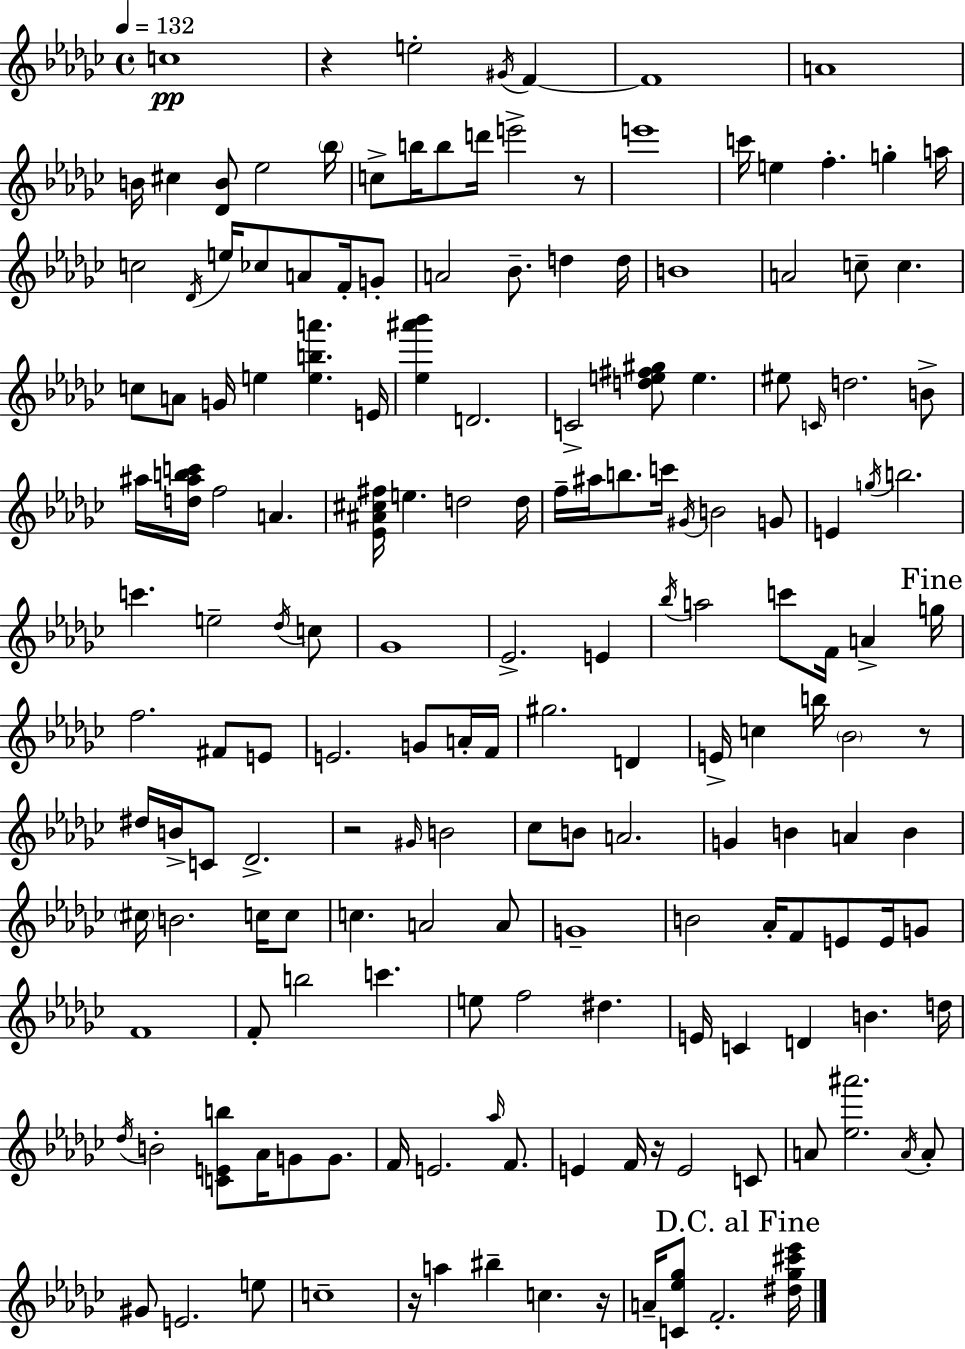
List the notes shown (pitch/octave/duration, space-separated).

C5/w R/q E5/h {G#4/s} F4/q F4/w A4/w B4/s C#5/q [Db4,B4]/e Eb5/h Bb5/s C5/e B5/s B5/e D6/s E6/h R/e E6/w C6/s E5/q F5/q. G5/q A5/s C5/h {Db4/s} E5/s Cb5/e A4/e F4/s G4/e A4/h Bb4/e. D5/q D5/s B4/w A4/h C5/e C5/q. C5/e A4/e G4/s E5/q [E5,B5,A6]/q. E4/s [Eb5,A#6,Bb6]/q D4/h. C4/h [D5,E5,F#5,G#5]/e E5/q. E#5/e {C4/s} D5/h. B4/e A#5/s [D5,A#5,B5,C6]/s F5/h A4/q. [Eb4,A#4,C#5,F#5]/s E5/q. D5/h D5/s F5/s A#5/s B5/e. C6/s {G#4/s} B4/h G4/e E4/q {G5/s} B5/h. C6/q. E5/h {Db5/s} C5/e Gb4/w Eb4/h. E4/q {Bb5/s} A5/h C6/e F4/s A4/q G5/s F5/h. F#4/e E4/e E4/h. G4/e A4/s F4/s G#5/h. D4/q E4/s C5/q B5/s Bb4/h R/e D#5/s B4/s C4/e Db4/h. R/h {G#4/s} B4/h Cb5/e B4/e A4/h. G4/q B4/q A4/q B4/q C#5/s B4/h. C5/s C5/e C5/q. A4/h A4/e G4/w B4/h Ab4/s F4/e E4/e E4/s G4/e F4/w F4/e B5/h C6/q. E5/e F5/h D#5/q. E4/s C4/q D4/q B4/q. D5/s {Db5/s} B4/h [C4,E4,B5]/e Ab4/s G4/e G4/e. F4/s E4/h. {Ab5/s} F4/e. E4/q F4/s R/s E4/h C4/e A4/e [Eb5,A#6]/h. {A4/s} A4/e G#4/e E4/h. E5/e C5/w R/s A5/q B#5/q C5/q. R/s A4/s [C4,Eb5,Gb5]/e F4/h. [D#5,Gb5,C#6,Eb6]/s